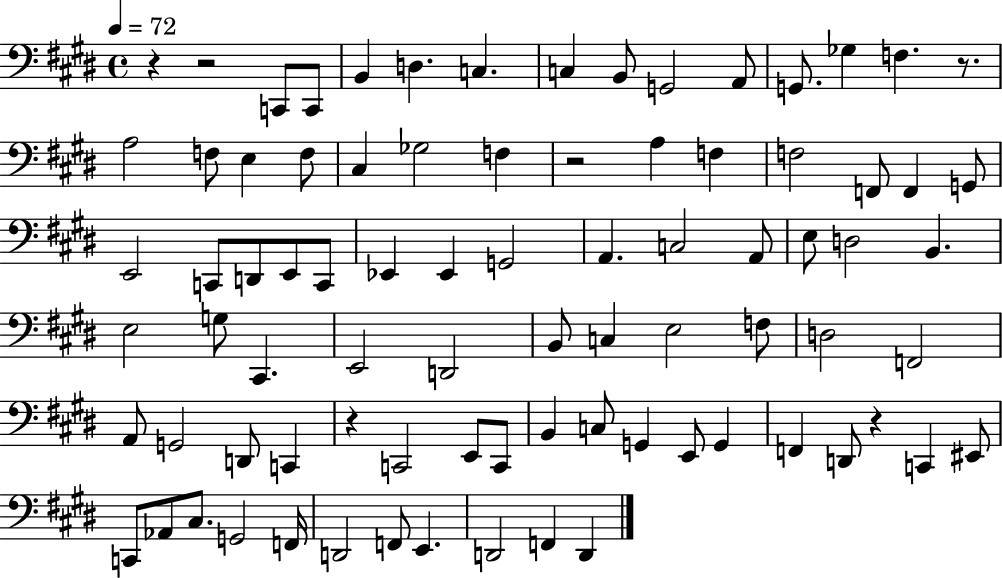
X:1
T:
M:C
L:1/8
Q:1/4=72
K:E clef=bass
z2 z4 =C,, =C,, | B,,2 =D,3 =C,3 | =C,2 B,, =G,,4 A,, | =G,,3/2 _G,2 =F,3 z3/2 |
A,4 =F, E,2 =F, | C,2 _G,4 =F,2 | z4 A,2 =F,2 | =F,4 =F,, =F,,2 =G,, |
E,,4 =C,, =D,, E,, =C,, | _E,,2 _E,,2 =G,,4 | A,,3 =C,4 A,, | E, =D,4 B,,3 |
E,4 =G, C,,3 | E,,4 =D,,4 | B,, =C,2 E,4 =F, | =D,4 =F,,4 |
A,, =G,,4 =D,, =C,,2 | z2 =C,,4 E,, =C,, | B,,2 =C, =G,,2 E,, =G,,2 | =F,,2 =D,, z2 =C,,2 ^E,, |
=C,, _A,, ^C,3/2 =G,,4 =F,,/2 | =D,,4 =F,, E,,3 | =D,,4 =F,,2 =D,,2 |]